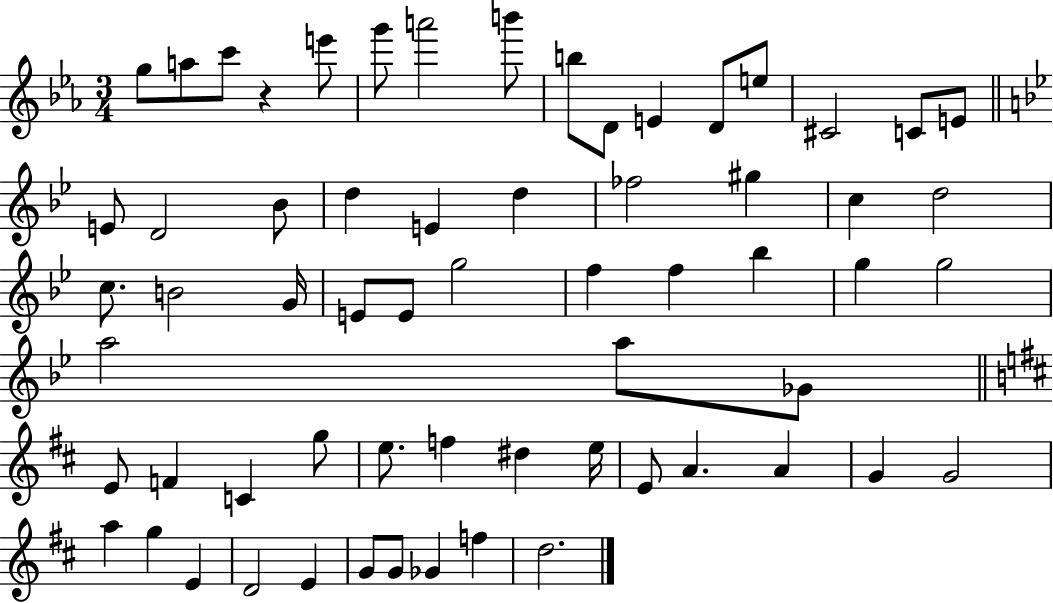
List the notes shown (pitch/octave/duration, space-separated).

G5/e A5/e C6/e R/q E6/e G6/e A6/h B6/e B5/e D4/e E4/q D4/e E5/e C#4/h C4/e E4/e E4/e D4/h Bb4/e D5/q E4/q D5/q Fb5/h G#5/q C5/q D5/h C5/e. B4/h G4/s E4/e E4/e G5/h F5/q F5/q Bb5/q G5/q G5/h A5/h A5/e Gb4/e E4/e F4/q C4/q G5/e E5/e. F5/q D#5/q E5/s E4/e A4/q. A4/q G4/q G4/h A5/q G5/q E4/q D4/h E4/q G4/e G4/e Gb4/q F5/q D5/h.